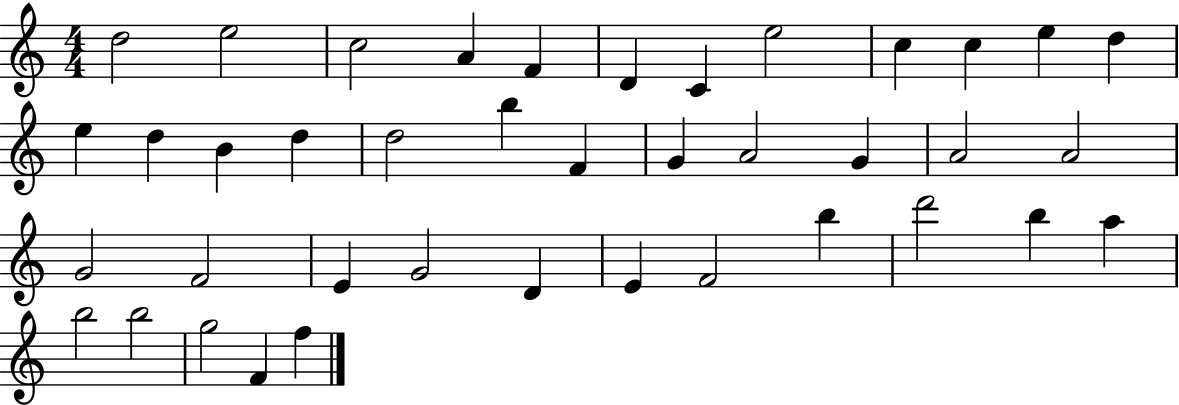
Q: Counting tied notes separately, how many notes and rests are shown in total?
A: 40